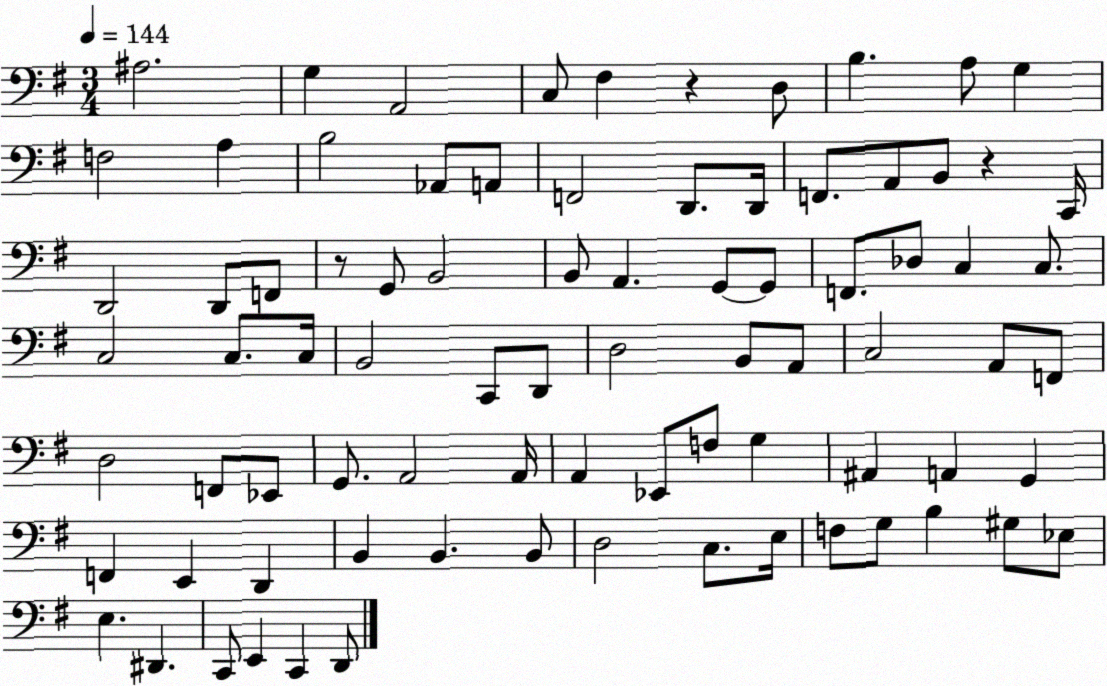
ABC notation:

X:1
T:
M:3/4
L:1/8
Q:1/4=144
K:G clef=bass
^A,6 | G,2 A,,4 | C, F,2 z2 D, | B,3 A, G,2 |
=F,4 A,2 | B,4 _A,, =A,, | =F,,4 D,,3/2 D,,/2 | =F,,3/2 A,, B,, z2 C,,/2 |
D,,4 D,, =F,, | z G,, B,,4 | B,, A,,3 G,,- G,, | =F,,3/2 _D, C,2 C,3/2 |
C,4 C,3/2 C,/2 | B,,4 C,, D,, | D,4 B,, A,, | C,4 A,, =F,, |
D,4 =F,, _E,, | G,,3/2 A,,4 A,,/2 | A,,2 _E,, =F, G,2 | ^A,,2 =A,,2 G,,2 |
=F,,2 E,,2 D,,2 | B,,2 B,,3 B,, | D,4 C,3/2 E,/2 | =F, G, B,2 ^G, _E, |
E,3 ^D,,3 | C,, E,,2 C,,2 D,, |]